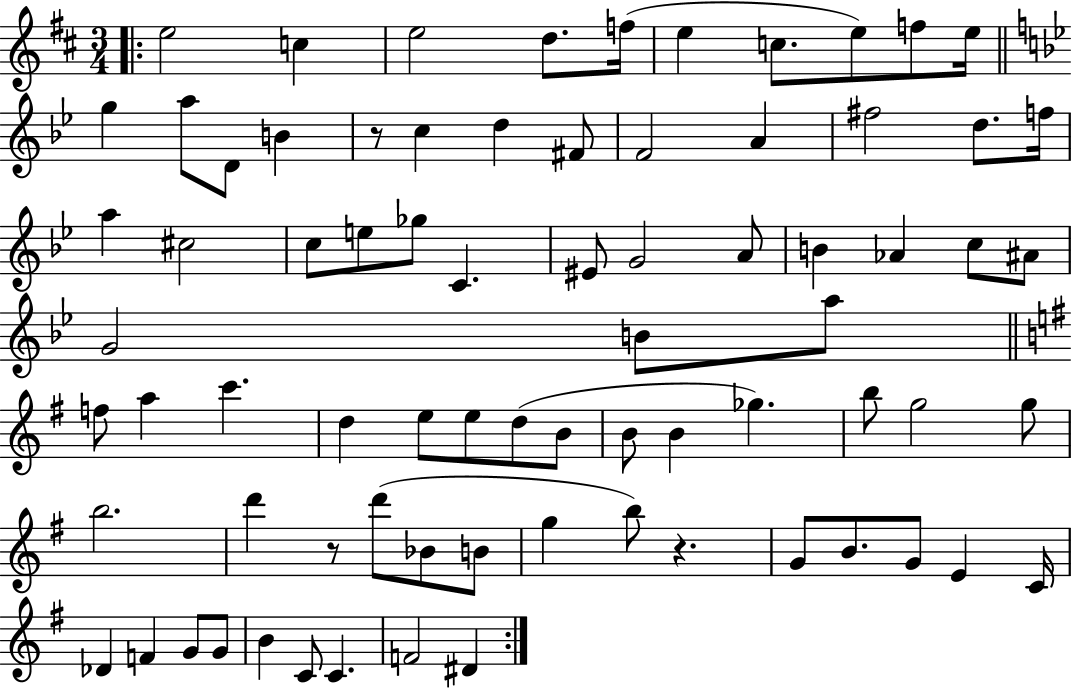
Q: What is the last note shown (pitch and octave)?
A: D#4